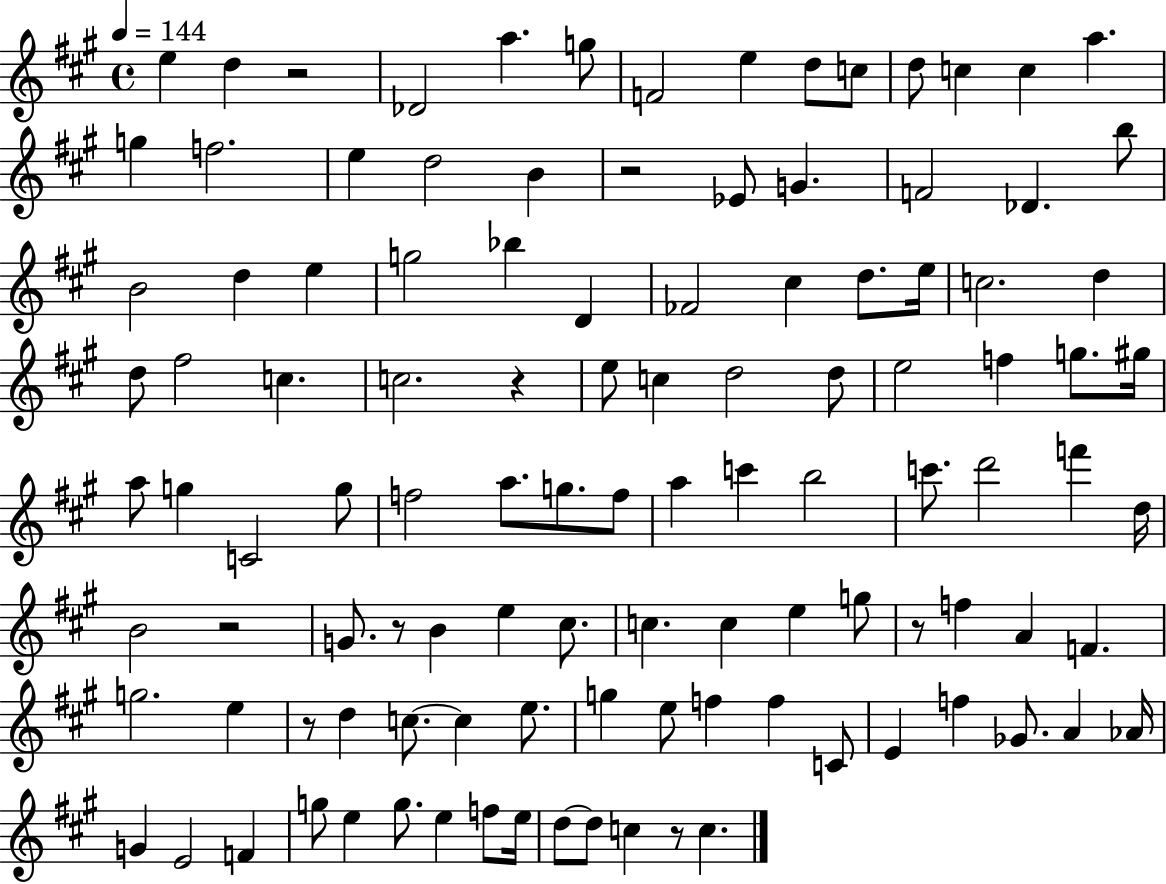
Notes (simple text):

E5/q D5/q R/h Db4/h A5/q. G5/e F4/h E5/q D5/e C5/e D5/e C5/q C5/q A5/q. G5/q F5/h. E5/q D5/h B4/q R/h Eb4/e G4/q. F4/h Db4/q. B5/e B4/h D5/q E5/q G5/h Bb5/q D4/q Fb4/h C#5/q D5/e. E5/s C5/h. D5/q D5/e F#5/h C5/q. C5/h. R/q E5/e C5/q D5/h D5/e E5/h F5/q G5/e. G#5/s A5/e G5/q C4/h G5/e F5/h A5/e. G5/e. F5/e A5/q C6/q B5/h C6/e. D6/h F6/q D5/s B4/h R/h G4/e. R/e B4/q E5/q C#5/e. C5/q. C5/q E5/q G5/e R/e F5/q A4/q F4/q. G5/h. E5/q R/e D5/q C5/e. C5/q E5/e. G5/q E5/e F5/q F5/q C4/e E4/q F5/q Gb4/e. A4/q Ab4/s G4/q E4/h F4/q G5/e E5/q G5/e. E5/q F5/e E5/s D5/e D5/e C5/q R/e C5/q.